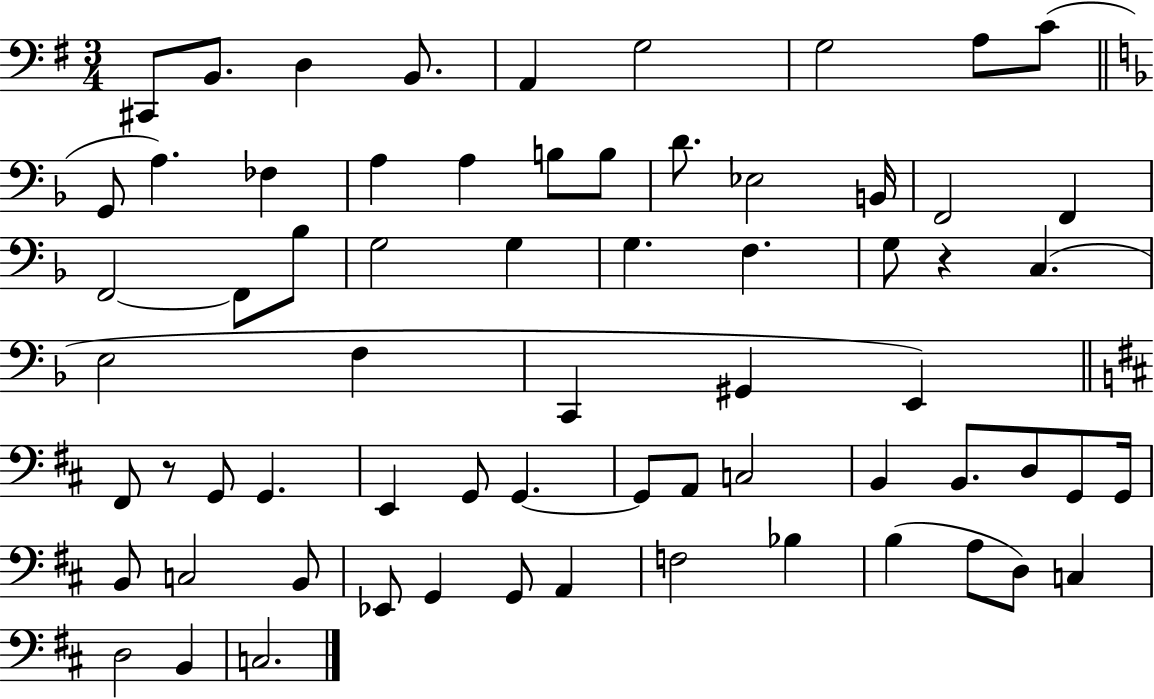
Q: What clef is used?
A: bass